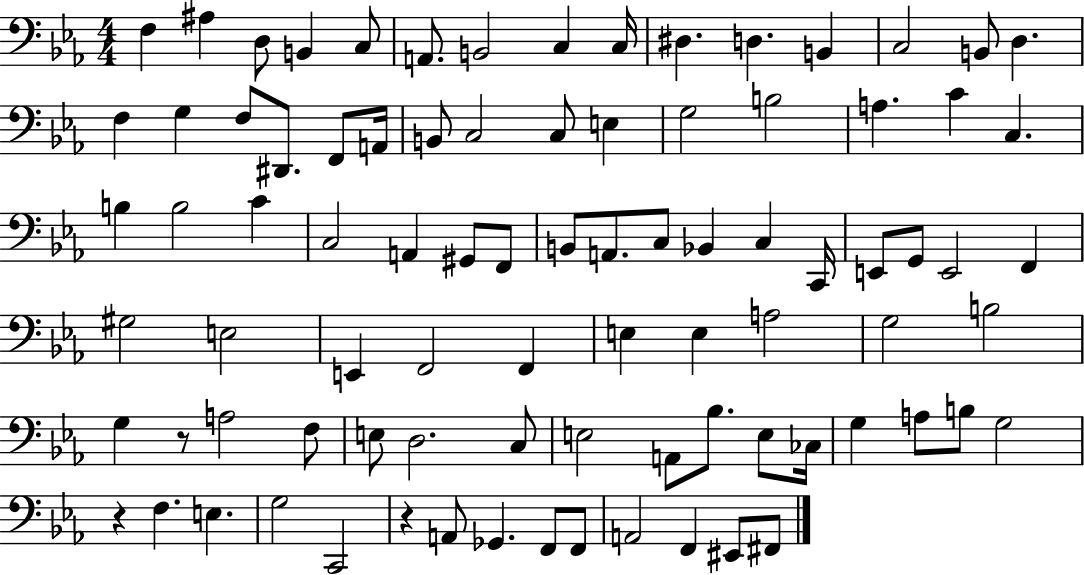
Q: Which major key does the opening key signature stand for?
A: Eb major